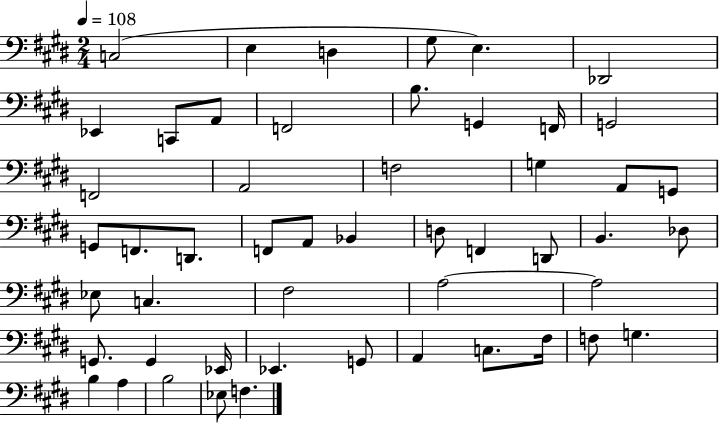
C3/h E3/q D3/q G#3/e E3/q. Db2/h Eb2/q C2/e A2/e F2/h B3/e. G2/q F2/s G2/h F2/h A2/h F3/h G3/q A2/e G2/e G2/e F2/e. D2/e. F2/e A2/e Bb2/q D3/e F2/q D2/e B2/q. Db3/e Eb3/e C3/q. F#3/h A3/h A3/h G2/e. G2/q Eb2/s Eb2/q. G2/e A2/q C3/e. F#3/s F3/e G3/q. B3/q A3/q B3/h Eb3/e F3/q.